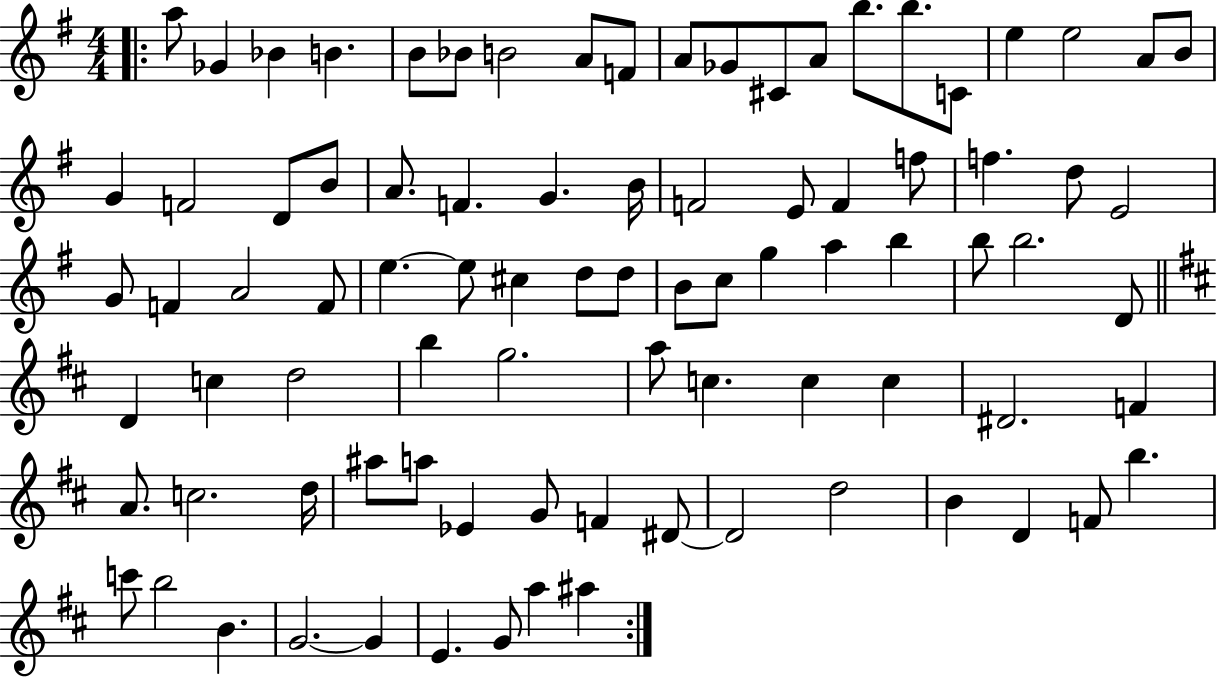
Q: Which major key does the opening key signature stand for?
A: G major